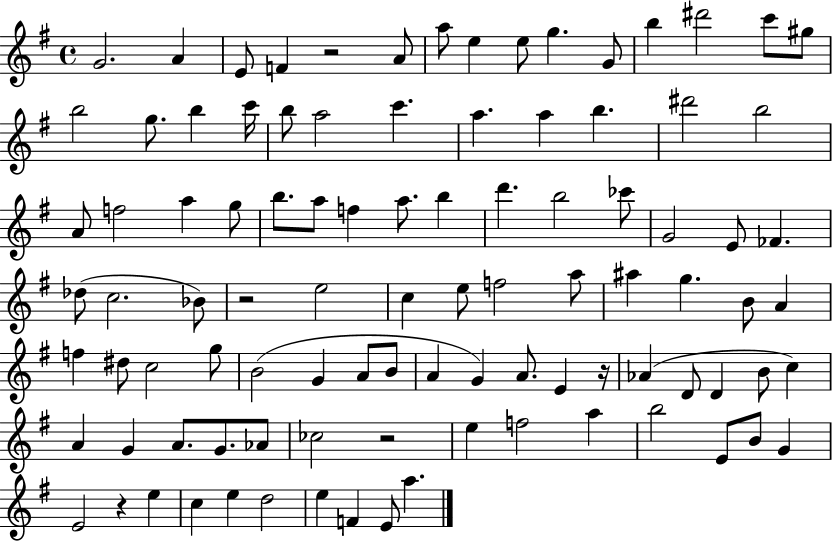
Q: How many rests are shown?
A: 5